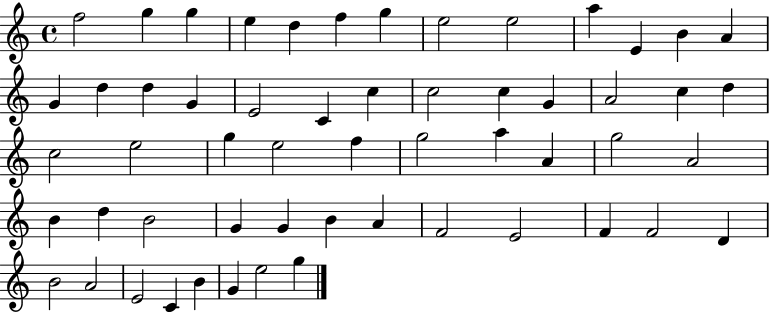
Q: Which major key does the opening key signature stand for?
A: C major